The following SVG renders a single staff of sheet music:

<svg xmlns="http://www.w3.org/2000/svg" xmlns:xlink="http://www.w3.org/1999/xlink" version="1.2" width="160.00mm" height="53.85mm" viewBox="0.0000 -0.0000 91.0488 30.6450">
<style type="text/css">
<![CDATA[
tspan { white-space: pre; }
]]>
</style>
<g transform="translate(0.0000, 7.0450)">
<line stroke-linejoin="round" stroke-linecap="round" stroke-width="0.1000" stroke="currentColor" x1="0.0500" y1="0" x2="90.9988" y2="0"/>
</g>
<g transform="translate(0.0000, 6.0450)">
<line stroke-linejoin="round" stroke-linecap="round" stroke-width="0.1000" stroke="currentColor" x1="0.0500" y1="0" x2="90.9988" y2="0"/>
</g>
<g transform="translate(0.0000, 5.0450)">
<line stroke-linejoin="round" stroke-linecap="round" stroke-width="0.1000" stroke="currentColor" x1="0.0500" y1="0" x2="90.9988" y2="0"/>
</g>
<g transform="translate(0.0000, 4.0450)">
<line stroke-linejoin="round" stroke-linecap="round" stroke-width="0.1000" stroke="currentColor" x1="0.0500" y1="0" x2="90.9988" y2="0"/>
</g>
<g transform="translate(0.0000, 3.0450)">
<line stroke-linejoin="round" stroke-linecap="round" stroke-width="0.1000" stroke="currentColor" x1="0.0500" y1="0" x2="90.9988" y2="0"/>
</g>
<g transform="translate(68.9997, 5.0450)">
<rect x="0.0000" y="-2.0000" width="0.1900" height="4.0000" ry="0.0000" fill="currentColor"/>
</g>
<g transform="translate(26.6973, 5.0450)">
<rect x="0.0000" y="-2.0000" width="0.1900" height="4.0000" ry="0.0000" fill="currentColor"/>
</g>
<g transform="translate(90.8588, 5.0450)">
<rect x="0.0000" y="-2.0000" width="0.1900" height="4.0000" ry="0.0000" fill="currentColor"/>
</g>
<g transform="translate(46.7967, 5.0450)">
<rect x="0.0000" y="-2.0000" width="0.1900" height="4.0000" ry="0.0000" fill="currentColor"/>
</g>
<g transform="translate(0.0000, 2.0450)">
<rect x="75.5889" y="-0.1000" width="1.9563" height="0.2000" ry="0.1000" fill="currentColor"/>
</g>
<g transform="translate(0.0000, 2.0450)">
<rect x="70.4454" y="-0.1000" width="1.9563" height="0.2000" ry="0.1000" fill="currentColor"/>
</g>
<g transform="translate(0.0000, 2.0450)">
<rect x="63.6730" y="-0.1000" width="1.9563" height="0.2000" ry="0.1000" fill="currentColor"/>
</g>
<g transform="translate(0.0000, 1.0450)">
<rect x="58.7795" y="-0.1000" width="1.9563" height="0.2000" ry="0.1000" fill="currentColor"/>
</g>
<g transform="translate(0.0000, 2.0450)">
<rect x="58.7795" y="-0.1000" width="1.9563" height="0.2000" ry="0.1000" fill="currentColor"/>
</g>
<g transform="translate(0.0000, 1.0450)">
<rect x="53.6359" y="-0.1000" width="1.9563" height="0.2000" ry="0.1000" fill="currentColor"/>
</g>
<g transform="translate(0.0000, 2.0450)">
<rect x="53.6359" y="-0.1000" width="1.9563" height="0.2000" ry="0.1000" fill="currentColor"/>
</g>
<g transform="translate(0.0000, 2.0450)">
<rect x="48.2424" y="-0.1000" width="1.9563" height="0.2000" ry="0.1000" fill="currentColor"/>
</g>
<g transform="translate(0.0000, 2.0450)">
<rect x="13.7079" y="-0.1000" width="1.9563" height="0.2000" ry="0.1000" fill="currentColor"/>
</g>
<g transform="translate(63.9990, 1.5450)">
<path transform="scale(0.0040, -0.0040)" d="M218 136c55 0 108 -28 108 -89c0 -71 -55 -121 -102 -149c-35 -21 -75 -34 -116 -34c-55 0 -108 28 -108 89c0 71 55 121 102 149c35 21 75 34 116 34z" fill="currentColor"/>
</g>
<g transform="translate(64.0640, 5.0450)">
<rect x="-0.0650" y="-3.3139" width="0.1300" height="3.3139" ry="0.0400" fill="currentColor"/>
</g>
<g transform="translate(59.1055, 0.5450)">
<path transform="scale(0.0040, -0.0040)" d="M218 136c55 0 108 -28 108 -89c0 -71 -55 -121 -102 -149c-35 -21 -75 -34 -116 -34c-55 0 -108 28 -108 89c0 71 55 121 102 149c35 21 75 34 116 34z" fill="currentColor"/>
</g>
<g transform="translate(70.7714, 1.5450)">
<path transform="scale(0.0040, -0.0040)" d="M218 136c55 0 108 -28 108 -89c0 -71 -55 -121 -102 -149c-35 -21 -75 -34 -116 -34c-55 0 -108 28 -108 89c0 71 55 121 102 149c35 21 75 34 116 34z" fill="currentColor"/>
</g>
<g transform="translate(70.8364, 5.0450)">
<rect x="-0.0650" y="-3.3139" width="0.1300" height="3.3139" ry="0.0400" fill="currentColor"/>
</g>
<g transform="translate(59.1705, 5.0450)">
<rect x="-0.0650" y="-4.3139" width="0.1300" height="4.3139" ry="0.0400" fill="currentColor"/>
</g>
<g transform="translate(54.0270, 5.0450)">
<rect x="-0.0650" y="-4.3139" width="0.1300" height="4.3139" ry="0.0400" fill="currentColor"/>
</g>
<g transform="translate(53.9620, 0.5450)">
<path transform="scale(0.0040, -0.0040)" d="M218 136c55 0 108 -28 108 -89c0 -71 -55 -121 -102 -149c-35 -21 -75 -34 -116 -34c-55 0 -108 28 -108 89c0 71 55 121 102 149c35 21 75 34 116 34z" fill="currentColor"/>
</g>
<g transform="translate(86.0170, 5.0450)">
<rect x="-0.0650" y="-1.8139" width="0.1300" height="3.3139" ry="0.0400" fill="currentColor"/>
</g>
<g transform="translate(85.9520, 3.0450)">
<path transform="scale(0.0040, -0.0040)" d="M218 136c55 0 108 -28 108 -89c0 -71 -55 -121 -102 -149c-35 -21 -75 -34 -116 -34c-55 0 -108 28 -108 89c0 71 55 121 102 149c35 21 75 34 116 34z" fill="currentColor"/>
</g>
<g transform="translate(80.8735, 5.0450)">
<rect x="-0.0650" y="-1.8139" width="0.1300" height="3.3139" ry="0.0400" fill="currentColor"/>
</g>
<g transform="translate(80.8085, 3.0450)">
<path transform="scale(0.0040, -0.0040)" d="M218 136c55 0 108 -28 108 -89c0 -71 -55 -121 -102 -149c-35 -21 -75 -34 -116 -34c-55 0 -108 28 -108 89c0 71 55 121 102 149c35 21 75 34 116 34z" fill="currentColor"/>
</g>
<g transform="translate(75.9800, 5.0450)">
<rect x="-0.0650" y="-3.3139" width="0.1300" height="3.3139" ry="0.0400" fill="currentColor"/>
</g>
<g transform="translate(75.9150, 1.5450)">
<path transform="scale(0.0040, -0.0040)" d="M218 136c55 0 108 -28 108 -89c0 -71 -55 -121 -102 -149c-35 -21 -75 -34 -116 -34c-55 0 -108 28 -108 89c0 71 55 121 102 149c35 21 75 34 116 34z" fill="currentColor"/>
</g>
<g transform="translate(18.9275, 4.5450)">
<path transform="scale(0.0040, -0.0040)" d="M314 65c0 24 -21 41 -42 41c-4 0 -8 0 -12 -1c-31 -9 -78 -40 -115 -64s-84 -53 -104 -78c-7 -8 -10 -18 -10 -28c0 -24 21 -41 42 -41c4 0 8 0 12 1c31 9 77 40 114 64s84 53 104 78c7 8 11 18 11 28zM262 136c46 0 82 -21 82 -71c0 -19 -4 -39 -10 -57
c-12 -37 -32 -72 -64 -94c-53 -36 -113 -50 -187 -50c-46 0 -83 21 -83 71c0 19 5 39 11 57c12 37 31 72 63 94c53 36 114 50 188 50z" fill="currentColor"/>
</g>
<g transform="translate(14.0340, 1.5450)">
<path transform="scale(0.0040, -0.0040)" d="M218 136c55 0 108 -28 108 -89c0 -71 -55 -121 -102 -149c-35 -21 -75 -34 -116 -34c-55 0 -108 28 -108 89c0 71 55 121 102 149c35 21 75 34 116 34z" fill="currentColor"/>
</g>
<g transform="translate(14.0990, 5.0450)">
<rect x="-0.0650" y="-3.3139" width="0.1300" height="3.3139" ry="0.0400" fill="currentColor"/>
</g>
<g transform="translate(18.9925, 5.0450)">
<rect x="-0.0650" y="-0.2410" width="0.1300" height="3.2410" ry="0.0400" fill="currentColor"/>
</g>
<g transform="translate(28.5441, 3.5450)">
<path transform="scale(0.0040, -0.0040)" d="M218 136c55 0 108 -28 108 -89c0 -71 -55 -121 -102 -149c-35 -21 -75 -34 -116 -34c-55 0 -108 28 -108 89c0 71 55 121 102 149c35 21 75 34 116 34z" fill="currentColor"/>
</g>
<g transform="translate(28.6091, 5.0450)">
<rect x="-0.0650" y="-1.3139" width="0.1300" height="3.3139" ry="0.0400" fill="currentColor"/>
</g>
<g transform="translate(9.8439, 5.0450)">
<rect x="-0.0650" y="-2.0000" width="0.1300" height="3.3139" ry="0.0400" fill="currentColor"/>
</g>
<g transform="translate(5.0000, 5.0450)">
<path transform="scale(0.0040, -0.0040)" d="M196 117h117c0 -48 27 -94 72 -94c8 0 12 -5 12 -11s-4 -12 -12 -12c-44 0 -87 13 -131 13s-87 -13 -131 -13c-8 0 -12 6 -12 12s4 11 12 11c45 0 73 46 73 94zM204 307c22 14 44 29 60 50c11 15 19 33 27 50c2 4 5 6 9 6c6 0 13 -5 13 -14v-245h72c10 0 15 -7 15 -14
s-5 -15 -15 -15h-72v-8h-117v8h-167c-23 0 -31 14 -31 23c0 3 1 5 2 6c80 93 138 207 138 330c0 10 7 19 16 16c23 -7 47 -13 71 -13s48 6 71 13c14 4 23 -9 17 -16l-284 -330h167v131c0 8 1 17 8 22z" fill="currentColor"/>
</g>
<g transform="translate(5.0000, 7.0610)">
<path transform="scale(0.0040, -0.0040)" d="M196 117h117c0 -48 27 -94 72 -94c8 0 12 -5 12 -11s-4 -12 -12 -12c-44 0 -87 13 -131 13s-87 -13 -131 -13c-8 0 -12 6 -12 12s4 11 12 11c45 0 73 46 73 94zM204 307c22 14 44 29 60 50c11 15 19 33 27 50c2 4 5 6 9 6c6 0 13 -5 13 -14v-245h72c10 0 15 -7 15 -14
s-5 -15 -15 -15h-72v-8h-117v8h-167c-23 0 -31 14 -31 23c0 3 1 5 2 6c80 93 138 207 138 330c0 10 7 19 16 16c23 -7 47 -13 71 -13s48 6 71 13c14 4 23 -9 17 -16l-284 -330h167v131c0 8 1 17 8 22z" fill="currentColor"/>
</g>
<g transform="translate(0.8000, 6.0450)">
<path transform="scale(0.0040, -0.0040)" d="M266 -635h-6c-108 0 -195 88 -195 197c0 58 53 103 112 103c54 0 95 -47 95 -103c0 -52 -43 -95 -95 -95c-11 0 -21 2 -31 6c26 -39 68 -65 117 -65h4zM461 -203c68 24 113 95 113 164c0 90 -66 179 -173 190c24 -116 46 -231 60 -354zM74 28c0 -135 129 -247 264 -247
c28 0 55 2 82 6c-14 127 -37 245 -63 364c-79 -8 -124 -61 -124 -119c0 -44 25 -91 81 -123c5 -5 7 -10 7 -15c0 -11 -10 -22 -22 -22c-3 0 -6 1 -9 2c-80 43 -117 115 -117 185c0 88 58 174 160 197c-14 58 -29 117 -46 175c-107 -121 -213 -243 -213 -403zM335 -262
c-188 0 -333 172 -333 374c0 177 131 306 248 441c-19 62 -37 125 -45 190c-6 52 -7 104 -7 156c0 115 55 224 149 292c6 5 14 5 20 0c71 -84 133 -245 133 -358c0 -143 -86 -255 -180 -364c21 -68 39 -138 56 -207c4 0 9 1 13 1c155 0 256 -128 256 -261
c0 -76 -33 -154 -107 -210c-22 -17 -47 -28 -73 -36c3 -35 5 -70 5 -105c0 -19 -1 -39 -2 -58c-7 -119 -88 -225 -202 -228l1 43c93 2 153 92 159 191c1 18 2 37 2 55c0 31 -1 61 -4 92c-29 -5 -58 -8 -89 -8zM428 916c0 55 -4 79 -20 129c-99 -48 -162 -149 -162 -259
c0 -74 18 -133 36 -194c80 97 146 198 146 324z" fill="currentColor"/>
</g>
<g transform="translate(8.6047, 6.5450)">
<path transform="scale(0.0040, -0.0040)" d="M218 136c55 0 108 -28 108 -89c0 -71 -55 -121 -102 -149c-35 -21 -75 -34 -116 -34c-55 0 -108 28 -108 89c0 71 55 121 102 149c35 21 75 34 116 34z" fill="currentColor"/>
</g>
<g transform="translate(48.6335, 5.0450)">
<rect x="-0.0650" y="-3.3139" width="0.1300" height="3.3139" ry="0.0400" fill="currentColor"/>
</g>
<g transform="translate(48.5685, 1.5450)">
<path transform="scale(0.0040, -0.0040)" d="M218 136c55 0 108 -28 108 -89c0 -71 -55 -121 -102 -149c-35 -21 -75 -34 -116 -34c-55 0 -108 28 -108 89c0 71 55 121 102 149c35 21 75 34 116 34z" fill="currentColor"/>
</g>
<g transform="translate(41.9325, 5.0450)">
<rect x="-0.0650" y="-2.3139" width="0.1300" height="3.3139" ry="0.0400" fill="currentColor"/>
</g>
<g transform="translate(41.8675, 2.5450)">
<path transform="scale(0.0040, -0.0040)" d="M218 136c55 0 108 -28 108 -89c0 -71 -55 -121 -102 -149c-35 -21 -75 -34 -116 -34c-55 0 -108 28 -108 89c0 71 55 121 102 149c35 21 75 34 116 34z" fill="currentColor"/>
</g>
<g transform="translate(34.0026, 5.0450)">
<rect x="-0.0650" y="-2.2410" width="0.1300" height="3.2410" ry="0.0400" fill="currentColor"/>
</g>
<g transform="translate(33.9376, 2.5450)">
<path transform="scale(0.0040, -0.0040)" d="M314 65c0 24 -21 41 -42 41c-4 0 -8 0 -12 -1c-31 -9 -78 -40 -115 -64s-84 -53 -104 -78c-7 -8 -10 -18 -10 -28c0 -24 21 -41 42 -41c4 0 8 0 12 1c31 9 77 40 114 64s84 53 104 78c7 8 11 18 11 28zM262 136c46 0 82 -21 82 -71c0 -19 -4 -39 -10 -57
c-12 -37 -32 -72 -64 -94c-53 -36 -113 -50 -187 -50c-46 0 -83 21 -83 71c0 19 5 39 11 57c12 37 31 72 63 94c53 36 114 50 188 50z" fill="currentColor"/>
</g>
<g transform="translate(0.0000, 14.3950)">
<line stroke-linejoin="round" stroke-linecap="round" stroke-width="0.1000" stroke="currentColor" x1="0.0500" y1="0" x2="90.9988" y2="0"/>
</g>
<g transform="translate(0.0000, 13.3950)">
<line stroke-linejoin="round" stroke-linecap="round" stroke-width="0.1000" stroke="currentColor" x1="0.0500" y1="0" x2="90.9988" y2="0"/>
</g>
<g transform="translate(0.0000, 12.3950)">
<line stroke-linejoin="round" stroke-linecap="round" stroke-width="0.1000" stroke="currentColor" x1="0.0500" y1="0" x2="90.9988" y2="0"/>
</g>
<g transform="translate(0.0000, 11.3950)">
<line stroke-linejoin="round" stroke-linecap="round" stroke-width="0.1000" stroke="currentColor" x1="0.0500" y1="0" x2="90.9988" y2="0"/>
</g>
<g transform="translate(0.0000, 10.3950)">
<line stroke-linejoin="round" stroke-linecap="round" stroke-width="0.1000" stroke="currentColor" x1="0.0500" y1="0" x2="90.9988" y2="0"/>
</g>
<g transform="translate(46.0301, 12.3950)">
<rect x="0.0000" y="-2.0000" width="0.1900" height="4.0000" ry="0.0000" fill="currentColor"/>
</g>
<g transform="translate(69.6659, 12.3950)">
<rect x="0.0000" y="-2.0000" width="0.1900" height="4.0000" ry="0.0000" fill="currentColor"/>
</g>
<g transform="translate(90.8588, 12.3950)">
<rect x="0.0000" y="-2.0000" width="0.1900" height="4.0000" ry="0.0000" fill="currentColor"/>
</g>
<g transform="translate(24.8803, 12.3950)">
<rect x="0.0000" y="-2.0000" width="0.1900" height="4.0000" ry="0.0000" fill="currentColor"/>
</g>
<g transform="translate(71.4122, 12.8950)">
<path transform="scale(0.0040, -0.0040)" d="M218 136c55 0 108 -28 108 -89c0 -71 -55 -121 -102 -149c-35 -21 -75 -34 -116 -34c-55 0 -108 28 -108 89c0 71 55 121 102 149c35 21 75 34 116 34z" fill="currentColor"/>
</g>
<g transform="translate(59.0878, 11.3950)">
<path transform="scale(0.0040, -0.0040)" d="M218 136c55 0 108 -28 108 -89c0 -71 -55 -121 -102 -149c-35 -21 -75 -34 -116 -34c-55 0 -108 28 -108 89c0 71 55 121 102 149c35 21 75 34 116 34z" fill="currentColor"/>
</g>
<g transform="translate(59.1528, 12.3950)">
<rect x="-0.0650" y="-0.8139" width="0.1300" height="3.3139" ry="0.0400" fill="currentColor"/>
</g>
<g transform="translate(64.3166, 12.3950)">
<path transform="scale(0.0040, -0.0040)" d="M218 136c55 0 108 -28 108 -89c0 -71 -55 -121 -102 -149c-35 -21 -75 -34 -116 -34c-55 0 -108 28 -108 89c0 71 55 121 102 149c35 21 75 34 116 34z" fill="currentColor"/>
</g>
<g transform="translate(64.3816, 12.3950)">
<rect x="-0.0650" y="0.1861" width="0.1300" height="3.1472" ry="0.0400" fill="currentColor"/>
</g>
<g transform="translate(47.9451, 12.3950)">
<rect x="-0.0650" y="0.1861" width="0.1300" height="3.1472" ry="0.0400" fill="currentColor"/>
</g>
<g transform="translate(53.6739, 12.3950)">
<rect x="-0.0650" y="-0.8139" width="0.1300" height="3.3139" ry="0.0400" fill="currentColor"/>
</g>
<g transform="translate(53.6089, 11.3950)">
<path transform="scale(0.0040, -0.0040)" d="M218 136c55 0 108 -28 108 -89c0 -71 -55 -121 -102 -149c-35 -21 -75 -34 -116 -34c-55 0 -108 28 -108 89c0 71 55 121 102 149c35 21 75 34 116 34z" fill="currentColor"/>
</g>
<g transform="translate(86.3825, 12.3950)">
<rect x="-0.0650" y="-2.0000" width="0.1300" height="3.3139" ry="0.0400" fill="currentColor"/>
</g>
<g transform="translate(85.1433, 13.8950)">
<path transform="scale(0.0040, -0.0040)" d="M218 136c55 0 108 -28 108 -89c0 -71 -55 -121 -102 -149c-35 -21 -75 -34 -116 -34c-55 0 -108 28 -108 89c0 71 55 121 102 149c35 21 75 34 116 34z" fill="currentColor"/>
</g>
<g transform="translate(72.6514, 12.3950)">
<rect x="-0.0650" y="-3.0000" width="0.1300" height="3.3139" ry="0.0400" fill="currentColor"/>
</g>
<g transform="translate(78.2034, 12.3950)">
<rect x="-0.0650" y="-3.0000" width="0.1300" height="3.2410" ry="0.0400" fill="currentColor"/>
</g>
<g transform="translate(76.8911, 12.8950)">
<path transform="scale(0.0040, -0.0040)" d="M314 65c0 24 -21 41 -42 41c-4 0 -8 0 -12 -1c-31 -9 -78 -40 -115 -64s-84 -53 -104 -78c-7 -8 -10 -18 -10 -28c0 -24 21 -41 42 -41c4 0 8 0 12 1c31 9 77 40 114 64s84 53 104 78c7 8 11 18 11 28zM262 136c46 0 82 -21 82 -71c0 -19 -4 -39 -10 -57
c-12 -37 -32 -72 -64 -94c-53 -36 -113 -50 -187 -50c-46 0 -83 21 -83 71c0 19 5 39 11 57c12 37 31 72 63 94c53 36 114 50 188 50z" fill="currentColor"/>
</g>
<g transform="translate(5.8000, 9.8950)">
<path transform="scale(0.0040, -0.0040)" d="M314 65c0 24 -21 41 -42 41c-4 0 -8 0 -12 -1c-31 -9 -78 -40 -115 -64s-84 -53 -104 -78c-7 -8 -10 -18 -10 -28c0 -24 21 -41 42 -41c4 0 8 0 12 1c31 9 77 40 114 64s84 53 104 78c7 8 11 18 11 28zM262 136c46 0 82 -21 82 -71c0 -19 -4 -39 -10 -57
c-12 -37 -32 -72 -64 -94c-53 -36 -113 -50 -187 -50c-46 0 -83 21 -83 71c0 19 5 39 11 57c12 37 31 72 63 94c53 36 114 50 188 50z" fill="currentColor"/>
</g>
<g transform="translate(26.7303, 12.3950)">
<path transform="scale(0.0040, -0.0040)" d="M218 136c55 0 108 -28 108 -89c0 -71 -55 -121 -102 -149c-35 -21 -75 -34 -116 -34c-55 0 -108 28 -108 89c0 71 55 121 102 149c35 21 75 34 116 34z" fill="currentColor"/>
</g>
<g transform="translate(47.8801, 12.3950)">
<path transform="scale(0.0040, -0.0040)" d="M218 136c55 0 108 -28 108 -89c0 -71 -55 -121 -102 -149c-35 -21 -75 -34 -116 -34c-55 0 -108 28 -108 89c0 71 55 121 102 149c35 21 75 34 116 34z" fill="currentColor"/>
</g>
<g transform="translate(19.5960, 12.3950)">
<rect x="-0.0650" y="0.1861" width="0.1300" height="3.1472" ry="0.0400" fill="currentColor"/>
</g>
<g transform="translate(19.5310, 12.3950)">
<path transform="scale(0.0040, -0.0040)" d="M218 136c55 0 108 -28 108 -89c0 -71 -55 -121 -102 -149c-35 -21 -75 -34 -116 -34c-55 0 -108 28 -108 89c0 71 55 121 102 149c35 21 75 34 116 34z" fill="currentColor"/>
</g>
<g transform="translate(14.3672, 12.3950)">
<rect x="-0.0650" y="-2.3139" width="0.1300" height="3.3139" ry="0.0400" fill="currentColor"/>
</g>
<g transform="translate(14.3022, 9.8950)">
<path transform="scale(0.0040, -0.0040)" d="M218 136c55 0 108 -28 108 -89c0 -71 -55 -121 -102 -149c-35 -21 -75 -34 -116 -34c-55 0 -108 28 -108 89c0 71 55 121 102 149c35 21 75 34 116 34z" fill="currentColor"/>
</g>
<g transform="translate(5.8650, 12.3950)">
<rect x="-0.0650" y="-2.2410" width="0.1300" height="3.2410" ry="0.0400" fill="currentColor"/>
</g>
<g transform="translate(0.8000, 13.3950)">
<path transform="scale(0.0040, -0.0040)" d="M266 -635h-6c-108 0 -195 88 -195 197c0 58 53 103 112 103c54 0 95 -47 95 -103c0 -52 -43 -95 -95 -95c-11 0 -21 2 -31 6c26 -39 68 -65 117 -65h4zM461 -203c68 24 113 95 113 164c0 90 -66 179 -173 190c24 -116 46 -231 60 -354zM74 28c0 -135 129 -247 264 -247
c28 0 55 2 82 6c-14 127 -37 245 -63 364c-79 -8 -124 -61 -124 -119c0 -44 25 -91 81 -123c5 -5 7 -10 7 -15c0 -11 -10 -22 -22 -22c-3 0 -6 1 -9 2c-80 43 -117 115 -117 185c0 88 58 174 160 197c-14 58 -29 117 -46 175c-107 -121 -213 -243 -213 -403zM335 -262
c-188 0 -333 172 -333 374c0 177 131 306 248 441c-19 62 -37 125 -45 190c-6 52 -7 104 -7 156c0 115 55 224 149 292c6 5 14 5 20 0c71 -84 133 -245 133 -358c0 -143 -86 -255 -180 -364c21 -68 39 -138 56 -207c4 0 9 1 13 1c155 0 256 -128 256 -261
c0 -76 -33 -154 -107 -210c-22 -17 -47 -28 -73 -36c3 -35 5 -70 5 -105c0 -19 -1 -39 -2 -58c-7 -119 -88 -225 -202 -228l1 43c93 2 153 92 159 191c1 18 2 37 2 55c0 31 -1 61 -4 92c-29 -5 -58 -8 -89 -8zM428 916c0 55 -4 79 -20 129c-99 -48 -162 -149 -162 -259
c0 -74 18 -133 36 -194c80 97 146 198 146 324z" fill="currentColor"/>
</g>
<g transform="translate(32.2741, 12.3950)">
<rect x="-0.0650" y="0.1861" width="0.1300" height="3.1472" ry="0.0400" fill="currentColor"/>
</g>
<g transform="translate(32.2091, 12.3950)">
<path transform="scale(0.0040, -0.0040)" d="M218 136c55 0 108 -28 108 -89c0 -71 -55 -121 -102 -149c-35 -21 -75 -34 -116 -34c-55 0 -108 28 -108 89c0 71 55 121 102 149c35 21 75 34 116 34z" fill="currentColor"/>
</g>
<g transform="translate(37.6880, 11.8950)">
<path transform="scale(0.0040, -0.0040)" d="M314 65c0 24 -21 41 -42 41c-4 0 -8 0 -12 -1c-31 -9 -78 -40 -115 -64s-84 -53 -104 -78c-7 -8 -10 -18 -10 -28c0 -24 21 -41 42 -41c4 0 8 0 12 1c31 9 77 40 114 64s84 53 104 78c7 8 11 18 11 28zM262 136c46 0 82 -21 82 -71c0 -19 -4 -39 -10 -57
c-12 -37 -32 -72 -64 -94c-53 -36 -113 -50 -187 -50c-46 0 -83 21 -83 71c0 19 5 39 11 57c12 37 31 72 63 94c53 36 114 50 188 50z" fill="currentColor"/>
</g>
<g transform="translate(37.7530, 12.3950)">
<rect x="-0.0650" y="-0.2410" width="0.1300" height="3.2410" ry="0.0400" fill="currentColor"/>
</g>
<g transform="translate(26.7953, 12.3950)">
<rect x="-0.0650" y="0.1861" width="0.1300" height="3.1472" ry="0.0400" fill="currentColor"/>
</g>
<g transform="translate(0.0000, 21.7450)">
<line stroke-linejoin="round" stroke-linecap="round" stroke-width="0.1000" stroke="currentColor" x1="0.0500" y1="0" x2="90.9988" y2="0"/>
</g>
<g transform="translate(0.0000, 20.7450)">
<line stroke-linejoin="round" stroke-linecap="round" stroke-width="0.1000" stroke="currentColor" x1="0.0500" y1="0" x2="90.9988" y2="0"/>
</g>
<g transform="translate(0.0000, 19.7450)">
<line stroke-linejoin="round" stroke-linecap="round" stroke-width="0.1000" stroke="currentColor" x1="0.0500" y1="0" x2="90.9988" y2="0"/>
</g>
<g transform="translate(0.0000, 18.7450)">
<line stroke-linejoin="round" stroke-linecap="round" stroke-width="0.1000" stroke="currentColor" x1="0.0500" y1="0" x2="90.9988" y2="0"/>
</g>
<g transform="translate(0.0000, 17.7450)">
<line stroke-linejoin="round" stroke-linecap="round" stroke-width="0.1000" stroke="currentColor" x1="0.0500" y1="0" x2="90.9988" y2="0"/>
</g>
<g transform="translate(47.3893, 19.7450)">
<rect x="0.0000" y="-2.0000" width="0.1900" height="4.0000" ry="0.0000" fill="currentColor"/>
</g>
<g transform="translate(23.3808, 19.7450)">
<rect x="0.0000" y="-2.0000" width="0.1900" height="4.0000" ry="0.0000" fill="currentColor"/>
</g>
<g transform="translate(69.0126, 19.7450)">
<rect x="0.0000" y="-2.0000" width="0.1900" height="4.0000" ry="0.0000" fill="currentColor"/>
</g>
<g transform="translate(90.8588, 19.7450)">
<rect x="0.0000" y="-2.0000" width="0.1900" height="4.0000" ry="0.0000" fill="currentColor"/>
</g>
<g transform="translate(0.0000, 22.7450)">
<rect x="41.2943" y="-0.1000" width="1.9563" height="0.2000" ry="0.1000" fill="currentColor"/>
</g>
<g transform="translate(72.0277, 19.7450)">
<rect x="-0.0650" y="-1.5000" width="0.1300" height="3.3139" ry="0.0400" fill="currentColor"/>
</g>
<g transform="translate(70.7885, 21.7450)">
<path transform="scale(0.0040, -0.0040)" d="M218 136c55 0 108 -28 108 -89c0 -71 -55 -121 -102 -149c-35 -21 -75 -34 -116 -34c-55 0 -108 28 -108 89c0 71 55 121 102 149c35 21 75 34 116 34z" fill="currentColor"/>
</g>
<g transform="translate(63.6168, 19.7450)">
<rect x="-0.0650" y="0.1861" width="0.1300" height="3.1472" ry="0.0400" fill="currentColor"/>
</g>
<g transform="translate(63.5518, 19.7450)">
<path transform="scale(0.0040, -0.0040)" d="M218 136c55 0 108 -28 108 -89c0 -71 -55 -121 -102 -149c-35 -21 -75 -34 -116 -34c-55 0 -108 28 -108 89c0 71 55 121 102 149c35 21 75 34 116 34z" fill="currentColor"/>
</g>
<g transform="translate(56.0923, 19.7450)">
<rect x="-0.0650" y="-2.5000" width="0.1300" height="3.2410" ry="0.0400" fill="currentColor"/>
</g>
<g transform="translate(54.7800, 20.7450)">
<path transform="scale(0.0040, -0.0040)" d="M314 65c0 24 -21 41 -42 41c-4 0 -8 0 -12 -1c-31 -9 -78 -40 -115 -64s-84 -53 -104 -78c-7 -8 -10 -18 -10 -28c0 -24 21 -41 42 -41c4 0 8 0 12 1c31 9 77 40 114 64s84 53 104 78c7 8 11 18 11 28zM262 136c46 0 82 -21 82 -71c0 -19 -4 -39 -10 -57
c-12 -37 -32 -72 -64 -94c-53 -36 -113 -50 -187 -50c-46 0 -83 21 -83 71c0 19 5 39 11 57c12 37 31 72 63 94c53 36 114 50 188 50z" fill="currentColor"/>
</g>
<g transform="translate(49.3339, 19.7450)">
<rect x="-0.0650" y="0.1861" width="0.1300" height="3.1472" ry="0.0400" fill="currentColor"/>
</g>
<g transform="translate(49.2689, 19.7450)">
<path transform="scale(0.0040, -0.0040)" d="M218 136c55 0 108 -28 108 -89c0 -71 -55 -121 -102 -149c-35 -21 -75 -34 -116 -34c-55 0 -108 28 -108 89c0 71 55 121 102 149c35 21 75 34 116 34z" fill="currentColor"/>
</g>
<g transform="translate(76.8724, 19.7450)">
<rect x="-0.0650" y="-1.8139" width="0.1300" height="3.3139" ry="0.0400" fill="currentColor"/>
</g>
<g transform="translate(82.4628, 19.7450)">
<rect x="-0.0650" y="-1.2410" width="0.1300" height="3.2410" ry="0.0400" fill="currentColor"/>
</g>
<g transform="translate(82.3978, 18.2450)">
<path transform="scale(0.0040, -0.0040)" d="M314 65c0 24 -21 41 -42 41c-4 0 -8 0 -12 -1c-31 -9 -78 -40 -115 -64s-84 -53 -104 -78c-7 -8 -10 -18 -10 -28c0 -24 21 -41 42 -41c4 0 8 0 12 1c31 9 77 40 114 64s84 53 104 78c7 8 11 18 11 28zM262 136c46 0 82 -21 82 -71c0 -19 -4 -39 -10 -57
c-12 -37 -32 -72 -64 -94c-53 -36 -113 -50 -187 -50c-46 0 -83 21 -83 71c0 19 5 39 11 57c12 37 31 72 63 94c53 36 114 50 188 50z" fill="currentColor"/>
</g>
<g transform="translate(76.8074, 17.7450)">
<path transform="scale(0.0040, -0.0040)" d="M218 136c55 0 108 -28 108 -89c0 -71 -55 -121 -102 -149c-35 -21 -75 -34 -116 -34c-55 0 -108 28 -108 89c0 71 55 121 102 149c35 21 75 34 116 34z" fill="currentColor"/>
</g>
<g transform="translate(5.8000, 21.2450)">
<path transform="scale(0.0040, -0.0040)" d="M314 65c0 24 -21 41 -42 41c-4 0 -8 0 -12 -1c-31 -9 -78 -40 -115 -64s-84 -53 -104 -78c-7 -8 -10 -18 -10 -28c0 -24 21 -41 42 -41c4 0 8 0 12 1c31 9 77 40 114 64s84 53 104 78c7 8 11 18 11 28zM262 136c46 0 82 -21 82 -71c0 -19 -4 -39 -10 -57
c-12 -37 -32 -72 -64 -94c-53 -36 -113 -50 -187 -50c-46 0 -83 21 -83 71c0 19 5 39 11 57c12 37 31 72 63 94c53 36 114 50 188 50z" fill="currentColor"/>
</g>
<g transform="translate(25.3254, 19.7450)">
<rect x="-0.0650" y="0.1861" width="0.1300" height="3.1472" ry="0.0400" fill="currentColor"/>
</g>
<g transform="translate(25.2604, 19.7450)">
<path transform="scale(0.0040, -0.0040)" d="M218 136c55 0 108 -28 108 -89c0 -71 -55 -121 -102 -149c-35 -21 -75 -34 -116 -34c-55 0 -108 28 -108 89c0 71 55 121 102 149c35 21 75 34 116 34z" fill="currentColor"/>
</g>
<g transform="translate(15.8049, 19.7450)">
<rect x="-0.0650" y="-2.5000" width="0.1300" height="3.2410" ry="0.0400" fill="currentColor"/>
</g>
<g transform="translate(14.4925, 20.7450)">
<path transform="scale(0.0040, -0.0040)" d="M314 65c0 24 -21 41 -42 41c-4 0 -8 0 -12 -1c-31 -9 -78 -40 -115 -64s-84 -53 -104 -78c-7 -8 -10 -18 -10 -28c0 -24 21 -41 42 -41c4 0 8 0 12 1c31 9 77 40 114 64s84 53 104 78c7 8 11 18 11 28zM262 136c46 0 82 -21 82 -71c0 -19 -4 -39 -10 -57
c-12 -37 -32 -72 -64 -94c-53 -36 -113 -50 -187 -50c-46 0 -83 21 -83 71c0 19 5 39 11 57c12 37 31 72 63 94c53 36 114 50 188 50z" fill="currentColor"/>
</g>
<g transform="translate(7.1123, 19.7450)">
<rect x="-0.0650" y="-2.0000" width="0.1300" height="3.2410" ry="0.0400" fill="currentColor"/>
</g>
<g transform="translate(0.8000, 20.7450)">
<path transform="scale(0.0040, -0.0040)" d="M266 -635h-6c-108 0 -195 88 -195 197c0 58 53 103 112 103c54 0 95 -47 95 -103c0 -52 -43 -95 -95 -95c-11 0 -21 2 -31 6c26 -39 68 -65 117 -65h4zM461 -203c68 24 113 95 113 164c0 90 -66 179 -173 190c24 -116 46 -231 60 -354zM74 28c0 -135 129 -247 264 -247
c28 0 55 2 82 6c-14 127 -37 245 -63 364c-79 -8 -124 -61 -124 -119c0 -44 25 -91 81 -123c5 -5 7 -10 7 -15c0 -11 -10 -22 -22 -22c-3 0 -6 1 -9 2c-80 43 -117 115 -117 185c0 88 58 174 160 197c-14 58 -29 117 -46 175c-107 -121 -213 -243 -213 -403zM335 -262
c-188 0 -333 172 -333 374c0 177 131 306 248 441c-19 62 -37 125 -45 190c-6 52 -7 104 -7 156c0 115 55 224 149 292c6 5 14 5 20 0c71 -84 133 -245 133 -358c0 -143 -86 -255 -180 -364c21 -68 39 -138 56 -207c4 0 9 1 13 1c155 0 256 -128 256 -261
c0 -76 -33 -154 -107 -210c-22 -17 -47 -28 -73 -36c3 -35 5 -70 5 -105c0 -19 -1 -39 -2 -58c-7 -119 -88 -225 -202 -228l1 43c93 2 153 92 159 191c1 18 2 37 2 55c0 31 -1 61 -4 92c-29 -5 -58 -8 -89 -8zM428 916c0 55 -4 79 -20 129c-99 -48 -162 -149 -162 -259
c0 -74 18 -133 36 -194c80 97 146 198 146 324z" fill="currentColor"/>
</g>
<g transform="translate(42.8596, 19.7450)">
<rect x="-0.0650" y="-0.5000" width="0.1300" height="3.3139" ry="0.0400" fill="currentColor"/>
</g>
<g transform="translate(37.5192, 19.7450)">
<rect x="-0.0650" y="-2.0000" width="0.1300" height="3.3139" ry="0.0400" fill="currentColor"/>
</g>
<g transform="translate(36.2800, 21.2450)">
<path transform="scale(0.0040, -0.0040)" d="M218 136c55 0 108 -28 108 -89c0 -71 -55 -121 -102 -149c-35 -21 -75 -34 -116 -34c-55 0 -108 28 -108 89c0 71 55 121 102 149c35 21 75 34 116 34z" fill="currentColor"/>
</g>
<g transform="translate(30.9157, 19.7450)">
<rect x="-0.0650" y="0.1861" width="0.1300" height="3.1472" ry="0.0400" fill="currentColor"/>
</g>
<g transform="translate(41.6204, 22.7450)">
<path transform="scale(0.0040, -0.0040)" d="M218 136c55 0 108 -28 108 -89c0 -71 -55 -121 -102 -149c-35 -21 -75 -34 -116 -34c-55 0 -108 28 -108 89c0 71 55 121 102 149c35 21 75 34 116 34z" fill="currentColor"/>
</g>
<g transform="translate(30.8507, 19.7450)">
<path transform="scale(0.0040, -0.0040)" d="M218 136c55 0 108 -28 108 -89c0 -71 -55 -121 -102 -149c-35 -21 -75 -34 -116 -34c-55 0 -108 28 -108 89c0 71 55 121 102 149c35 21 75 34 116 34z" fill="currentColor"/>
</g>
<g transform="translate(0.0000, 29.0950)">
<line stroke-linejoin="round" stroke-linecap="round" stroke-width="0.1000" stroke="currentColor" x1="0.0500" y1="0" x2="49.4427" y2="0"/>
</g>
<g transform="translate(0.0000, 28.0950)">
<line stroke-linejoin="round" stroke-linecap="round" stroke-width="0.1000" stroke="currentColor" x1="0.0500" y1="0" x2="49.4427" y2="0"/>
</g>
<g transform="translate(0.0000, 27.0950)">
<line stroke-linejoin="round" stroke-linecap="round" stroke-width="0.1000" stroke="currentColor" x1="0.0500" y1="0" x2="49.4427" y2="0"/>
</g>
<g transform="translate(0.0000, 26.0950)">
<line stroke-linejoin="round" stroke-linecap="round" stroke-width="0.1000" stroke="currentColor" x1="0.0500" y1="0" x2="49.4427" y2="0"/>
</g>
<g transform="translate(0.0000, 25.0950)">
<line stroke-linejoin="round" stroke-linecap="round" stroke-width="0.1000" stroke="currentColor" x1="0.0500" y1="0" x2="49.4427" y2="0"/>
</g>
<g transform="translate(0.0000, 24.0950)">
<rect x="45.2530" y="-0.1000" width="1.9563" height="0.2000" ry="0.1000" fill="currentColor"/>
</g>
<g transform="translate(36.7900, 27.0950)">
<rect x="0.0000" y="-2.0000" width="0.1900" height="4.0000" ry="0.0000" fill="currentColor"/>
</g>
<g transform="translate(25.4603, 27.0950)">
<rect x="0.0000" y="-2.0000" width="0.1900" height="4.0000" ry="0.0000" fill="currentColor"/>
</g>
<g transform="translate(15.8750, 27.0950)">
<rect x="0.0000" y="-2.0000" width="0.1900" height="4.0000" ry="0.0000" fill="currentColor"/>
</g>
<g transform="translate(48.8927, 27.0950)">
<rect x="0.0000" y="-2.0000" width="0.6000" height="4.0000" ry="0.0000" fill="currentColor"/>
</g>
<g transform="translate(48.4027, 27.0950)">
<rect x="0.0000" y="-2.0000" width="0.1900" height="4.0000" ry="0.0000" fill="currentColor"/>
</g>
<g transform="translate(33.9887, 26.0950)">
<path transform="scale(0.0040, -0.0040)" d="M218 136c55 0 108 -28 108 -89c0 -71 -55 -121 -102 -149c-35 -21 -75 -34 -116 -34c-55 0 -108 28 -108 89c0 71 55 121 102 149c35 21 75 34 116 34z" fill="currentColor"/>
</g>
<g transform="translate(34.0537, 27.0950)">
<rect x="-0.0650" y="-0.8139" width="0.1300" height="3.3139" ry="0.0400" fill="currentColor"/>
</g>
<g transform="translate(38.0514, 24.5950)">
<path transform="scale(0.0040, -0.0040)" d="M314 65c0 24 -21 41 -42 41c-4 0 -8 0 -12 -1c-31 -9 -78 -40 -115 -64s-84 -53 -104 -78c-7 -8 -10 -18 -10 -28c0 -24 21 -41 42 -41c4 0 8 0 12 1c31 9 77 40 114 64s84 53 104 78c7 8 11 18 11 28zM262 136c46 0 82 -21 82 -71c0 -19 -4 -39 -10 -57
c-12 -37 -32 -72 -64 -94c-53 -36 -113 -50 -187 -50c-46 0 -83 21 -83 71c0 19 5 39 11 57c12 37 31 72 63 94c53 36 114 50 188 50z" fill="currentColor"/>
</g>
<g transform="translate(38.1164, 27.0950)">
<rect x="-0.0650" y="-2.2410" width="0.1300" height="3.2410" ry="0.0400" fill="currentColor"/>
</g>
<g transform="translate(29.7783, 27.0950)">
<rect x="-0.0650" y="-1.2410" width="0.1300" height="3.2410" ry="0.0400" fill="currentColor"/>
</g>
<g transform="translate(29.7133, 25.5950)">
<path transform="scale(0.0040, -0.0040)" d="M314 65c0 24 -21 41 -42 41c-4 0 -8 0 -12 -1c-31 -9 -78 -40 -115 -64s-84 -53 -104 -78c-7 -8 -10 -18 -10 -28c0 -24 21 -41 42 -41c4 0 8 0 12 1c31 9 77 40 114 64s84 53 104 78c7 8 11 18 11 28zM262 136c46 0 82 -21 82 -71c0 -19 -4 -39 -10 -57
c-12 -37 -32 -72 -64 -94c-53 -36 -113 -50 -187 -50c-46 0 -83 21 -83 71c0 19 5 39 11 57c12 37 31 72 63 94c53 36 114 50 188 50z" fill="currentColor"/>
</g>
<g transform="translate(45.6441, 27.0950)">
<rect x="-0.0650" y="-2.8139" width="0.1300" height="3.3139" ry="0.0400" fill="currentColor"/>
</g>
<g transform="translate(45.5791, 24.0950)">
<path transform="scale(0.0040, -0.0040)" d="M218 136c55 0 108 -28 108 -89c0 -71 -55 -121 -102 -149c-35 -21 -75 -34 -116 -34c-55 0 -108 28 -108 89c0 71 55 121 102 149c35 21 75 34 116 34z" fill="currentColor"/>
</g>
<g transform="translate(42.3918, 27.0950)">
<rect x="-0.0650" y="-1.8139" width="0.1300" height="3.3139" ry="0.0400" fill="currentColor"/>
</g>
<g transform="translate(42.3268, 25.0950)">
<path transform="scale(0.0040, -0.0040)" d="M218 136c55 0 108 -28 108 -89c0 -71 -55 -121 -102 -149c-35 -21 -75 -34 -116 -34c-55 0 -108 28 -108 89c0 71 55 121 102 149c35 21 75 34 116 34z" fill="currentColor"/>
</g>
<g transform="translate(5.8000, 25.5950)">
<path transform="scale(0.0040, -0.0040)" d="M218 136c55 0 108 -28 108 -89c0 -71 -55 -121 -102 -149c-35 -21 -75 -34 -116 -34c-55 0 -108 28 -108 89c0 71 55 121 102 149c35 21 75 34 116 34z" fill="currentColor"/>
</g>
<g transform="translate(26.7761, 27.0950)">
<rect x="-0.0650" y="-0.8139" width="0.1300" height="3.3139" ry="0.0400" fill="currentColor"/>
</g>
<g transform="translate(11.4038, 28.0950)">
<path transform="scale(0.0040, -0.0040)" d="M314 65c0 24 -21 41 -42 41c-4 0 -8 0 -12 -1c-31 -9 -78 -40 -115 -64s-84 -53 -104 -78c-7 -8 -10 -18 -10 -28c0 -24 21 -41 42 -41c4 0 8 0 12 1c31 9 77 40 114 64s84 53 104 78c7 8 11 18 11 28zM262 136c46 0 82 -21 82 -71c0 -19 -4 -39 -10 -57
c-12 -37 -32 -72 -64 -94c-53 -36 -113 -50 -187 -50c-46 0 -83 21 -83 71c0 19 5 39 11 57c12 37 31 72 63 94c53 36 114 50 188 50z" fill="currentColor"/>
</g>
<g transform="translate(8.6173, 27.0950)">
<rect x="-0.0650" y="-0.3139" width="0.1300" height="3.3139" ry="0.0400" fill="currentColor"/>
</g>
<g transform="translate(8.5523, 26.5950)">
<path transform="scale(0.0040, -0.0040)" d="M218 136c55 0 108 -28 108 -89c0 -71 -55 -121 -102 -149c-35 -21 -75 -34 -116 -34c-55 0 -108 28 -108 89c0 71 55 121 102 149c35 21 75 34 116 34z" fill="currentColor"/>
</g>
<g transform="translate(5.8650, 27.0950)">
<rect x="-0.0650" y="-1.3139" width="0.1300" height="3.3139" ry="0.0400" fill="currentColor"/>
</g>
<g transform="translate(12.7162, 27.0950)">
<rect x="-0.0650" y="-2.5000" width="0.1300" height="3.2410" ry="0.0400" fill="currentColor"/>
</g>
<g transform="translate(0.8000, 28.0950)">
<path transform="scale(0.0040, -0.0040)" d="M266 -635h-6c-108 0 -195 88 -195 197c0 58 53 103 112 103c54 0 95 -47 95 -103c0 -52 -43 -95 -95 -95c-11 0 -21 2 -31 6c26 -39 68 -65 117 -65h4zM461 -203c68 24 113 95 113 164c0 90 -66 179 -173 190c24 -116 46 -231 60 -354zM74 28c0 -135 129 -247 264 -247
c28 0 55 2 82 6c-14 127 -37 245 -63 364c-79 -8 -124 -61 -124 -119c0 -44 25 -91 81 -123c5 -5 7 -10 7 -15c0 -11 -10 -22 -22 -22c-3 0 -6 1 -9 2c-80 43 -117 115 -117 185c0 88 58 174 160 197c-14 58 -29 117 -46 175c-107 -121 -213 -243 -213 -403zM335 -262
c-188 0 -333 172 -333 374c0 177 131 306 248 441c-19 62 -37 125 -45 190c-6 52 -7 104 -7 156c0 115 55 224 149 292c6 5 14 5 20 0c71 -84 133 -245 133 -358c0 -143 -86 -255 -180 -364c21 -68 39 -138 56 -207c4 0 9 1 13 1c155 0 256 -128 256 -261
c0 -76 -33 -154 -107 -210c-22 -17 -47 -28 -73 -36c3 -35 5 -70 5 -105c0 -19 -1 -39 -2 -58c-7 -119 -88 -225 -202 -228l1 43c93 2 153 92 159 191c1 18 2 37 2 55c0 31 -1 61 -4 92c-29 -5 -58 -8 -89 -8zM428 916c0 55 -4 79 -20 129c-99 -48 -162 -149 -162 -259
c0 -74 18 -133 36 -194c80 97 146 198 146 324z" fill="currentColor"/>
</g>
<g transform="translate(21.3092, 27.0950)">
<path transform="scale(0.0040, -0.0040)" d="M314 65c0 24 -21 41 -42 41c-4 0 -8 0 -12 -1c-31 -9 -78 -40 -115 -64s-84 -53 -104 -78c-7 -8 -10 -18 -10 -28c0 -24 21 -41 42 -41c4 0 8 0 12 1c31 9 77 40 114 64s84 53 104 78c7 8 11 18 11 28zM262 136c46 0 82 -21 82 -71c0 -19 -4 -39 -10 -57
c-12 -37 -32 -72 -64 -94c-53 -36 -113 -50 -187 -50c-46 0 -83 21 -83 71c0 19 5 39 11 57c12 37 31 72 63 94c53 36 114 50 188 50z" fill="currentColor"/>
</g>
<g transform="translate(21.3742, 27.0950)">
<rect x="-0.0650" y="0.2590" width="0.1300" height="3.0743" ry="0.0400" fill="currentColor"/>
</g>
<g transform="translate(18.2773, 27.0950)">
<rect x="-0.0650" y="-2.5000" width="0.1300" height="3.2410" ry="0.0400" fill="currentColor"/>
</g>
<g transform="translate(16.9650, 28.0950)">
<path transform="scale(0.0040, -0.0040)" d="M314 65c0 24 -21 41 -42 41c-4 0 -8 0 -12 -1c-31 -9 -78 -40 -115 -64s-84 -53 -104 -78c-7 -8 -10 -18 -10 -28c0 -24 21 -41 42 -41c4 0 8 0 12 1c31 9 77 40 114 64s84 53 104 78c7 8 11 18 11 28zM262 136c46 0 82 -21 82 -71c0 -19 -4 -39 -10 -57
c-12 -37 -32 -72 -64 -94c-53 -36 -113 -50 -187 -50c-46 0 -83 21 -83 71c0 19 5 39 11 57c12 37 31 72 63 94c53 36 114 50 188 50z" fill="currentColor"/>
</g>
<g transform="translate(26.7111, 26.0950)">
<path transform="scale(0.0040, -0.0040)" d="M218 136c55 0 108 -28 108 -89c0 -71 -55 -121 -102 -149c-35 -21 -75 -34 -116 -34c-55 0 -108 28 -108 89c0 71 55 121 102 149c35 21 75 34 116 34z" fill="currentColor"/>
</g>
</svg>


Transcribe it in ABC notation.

X:1
T:
M:4/4
L:1/8
K:C
F2 b2 c4 | e2 g4 g2 | b2 d'2 d'2 b2 | b2 b2 f2 f2 |
g4 g2 B2 | B2 B2 c4 | B2 d2 d2 B2 | A2 A4 F2 |
F4 G4 | B2 B2 F2 C2 | B2 G4 B2 | E2 f2 e4 |
e2 c2 G4 | G4 B4 | d2 e4 d2 | g4 f2 a2 |]